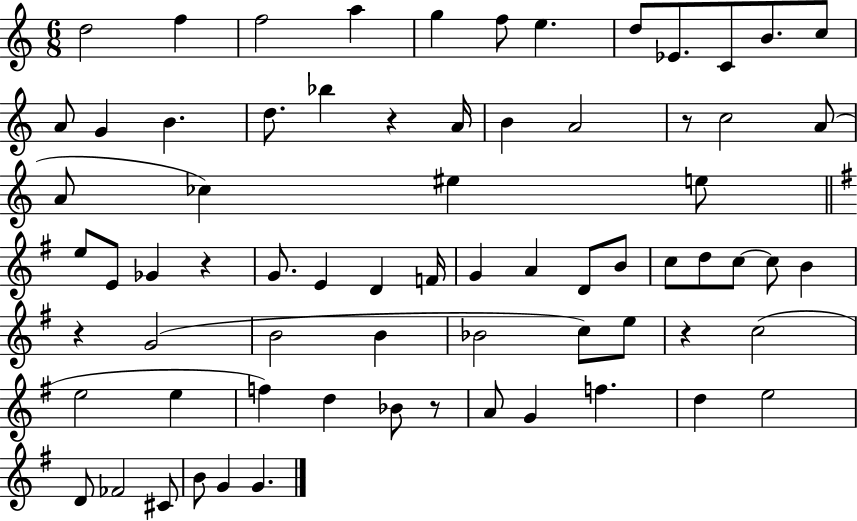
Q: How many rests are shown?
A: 6